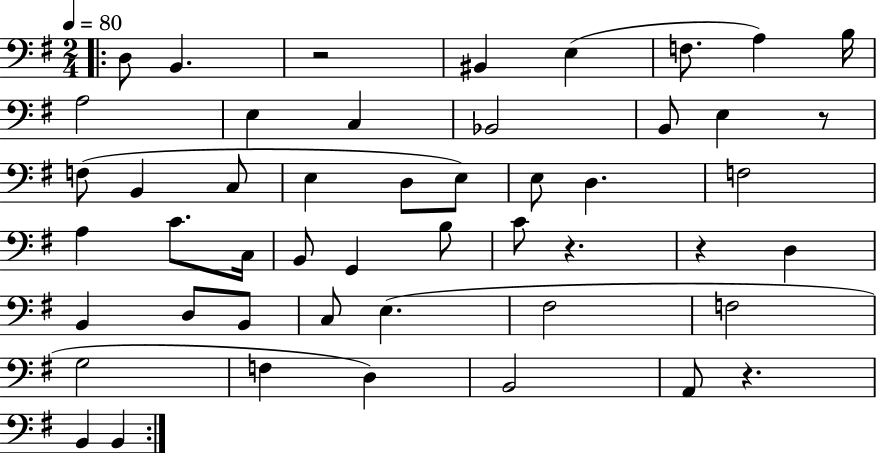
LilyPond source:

{
  \clef bass
  \numericTimeSignature
  \time 2/4
  \key g \major
  \tempo 4 = 80
  \repeat volta 2 { \bar ".|:" d8 b,4. | r2 | bis,4 e4( | f8. a4) b16 | \break a2 | e4 c4 | bes,2 | b,8 e4 r8 | \break f8( b,4 c8 | e4 d8 e8) | e8 d4. | f2 | \break a4 c'8. c16 | b,8 g,4 b8 | c'8 r4. | r4 d4 | \break b,4 d8 b,8 | c8 e4.( | fis2 | f2 | \break g2 | f4 d4) | b,2 | a,8 r4. | \break b,4 b,4 | }
}